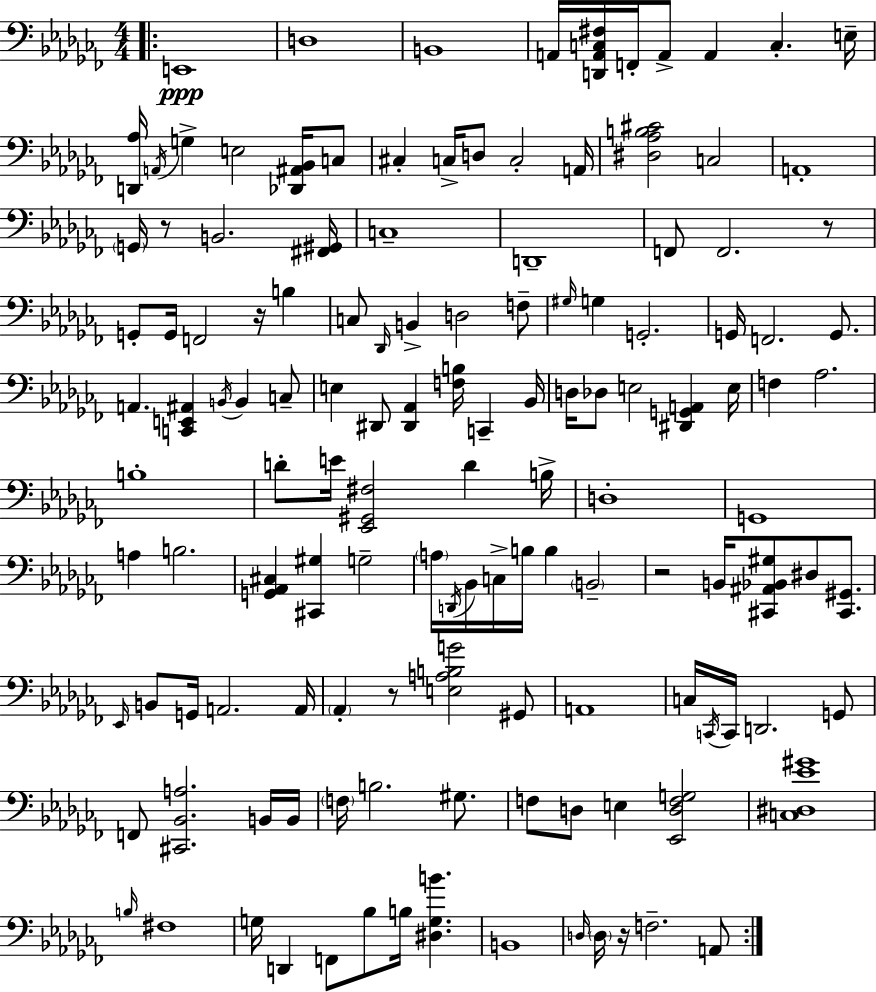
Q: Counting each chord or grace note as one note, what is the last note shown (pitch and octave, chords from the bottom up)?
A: A2